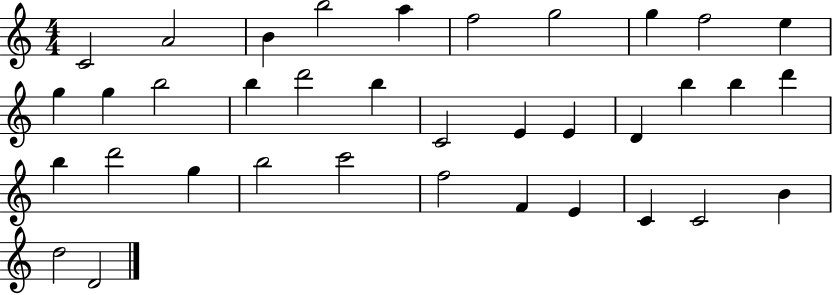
{
  \clef treble
  \numericTimeSignature
  \time 4/4
  \key c \major
  c'2 a'2 | b'4 b''2 a''4 | f''2 g''2 | g''4 f''2 e''4 | \break g''4 g''4 b''2 | b''4 d'''2 b''4 | c'2 e'4 e'4 | d'4 b''4 b''4 d'''4 | \break b''4 d'''2 g''4 | b''2 c'''2 | f''2 f'4 e'4 | c'4 c'2 b'4 | \break d''2 d'2 | \bar "|."
}